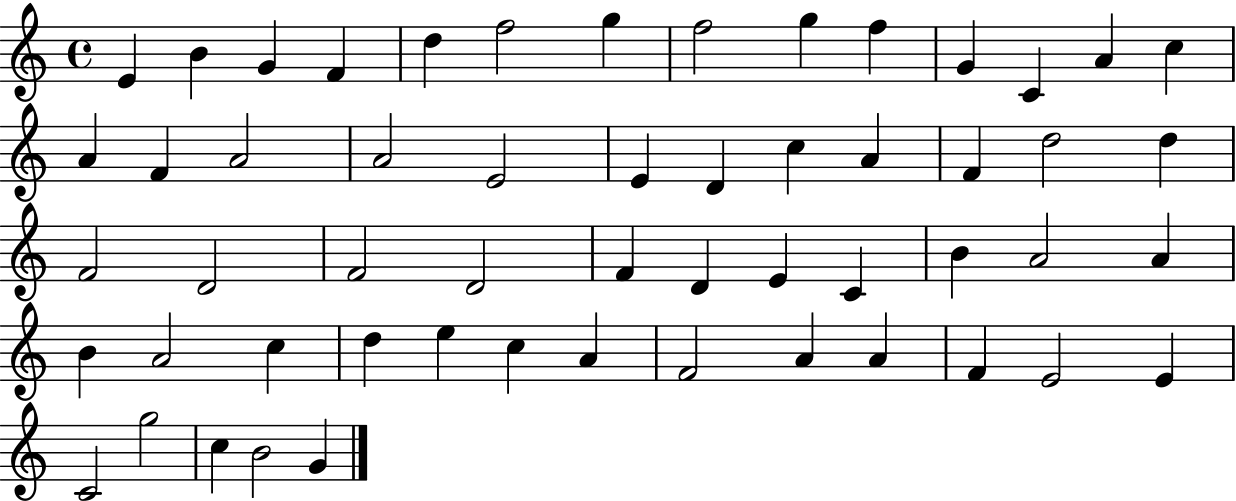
E4/q B4/q G4/q F4/q D5/q F5/h G5/q F5/h G5/q F5/q G4/q C4/q A4/q C5/q A4/q F4/q A4/h A4/h E4/h E4/q D4/q C5/q A4/q F4/q D5/h D5/q F4/h D4/h F4/h D4/h F4/q D4/q E4/q C4/q B4/q A4/h A4/q B4/q A4/h C5/q D5/q E5/q C5/q A4/q F4/h A4/q A4/q F4/q E4/h E4/q C4/h G5/h C5/q B4/h G4/q